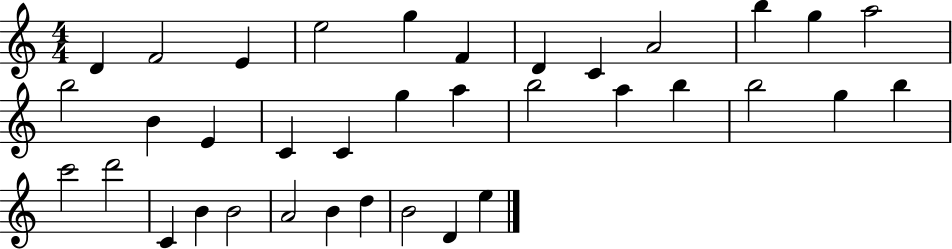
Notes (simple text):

D4/q F4/h E4/q E5/h G5/q F4/q D4/q C4/q A4/h B5/q G5/q A5/h B5/h B4/q E4/q C4/q C4/q G5/q A5/q B5/h A5/q B5/q B5/h G5/q B5/q C6/h D6/h C4/q B4/q B4/h A4/h B4/q D5/q B4/h D4/q E5/q